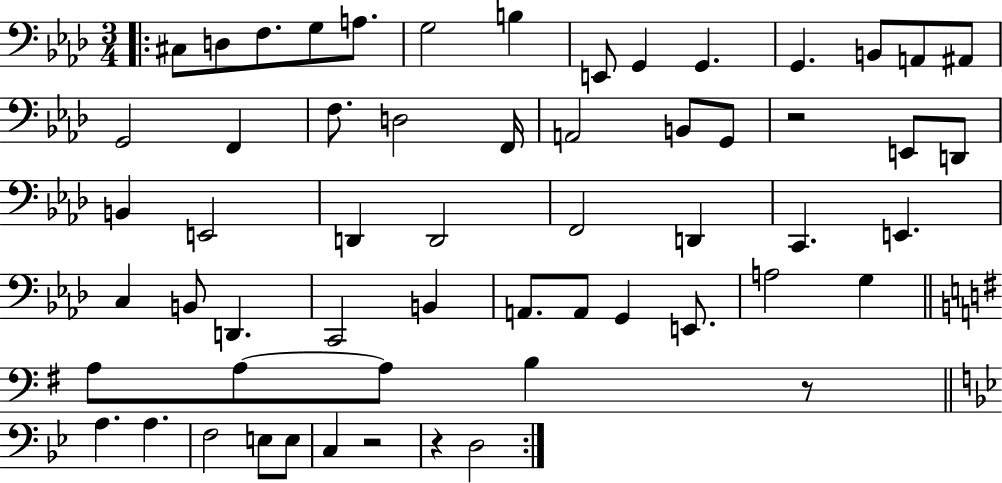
C#3/e D3/e F3/e. G3/e A3/e. G3/h B3/q E2/e G2/q G2/q. G2/q. B2/e A2/e A#2/e G2/h F2/q F3/e. D3/h F2/s A2/h B2/e G2/e R/h E2/e D2/e B2/q E2/h D2/q D2/h F2/h D2/q C2/q. E2/q. C3/q B2/e D2/q. C2/h B2/q A2/e. A2/e G2/q E2/e. A3/h G3/q A3/e A3/e A3/e B3/q R/e A3/q. A3/q. F3/h E3/e E3/e C3/q R/h R/q D3/h